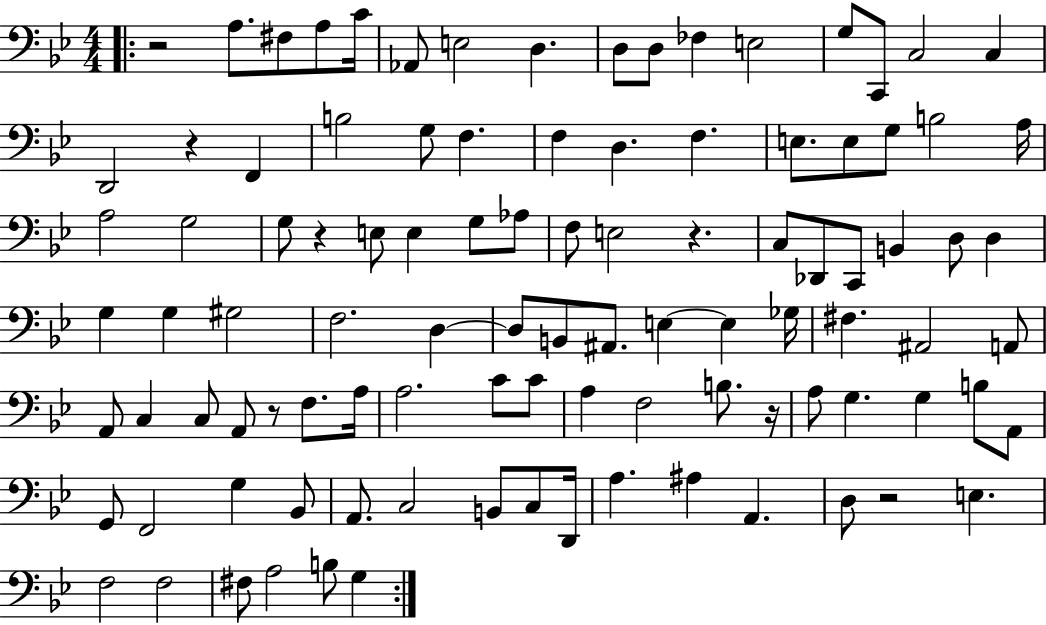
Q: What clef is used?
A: bass